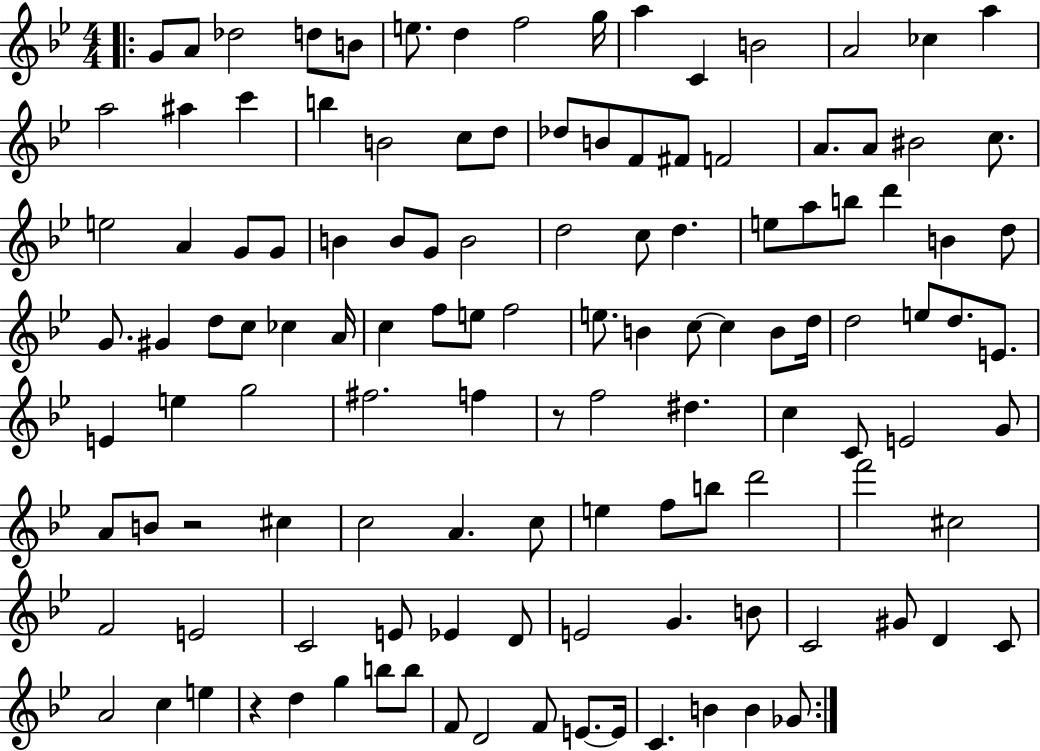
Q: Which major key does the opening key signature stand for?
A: Bb major